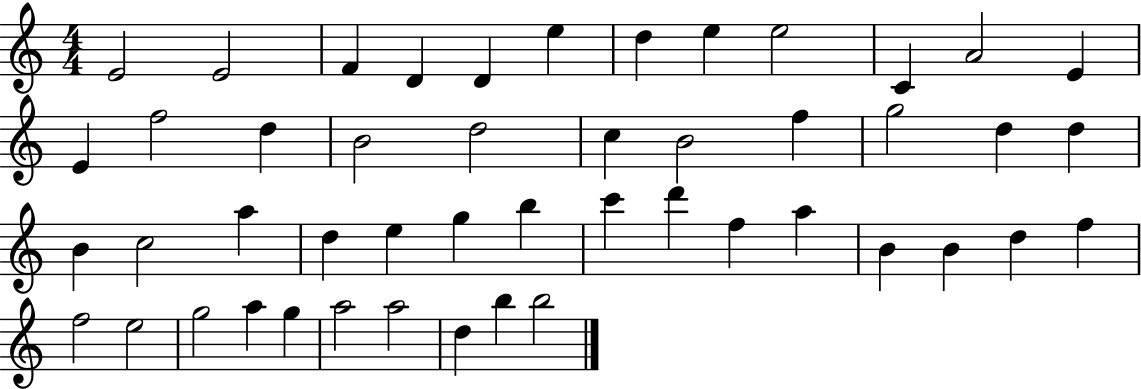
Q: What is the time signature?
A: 4/4